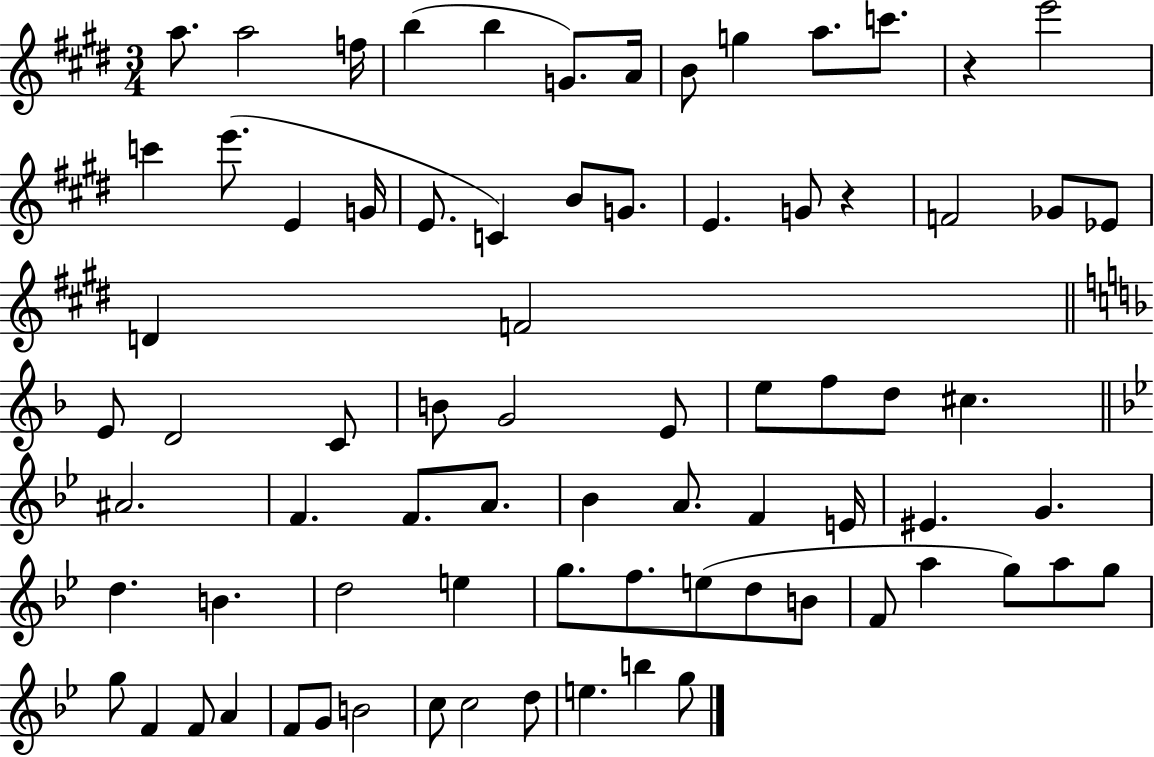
A5/e. A5/h F5/s B5/q B5/q G4/e. A4/s B4/e G5/q A5/e. C6/e. R/q E6/h C6/q E6/e. E4/q G4/s E4/e. C4/q B4/e G4/e. E4/q. G4/e R/q F4/h Gb4/e Eb4/e D4/q F4/h E4/e D4/h C4/e B4/e G4/h E4/e E5/e F5/e D5/e C#5/q. A#4/h. F4/q. F4/e. A4/e. Bb4/q A4/e. F4/q E4/s E#4/q. G4/q. D5/q. B4/q. D5/h E5/q G5/e. F5/e. E5/e D5/e B4/e F4/e A5/q G5/e A5/e G5/e G5/e F4/q F4/e A4/q F4/e G4/e B4/h C5/e C5/h D5/e E5/q. B5/q G5/e